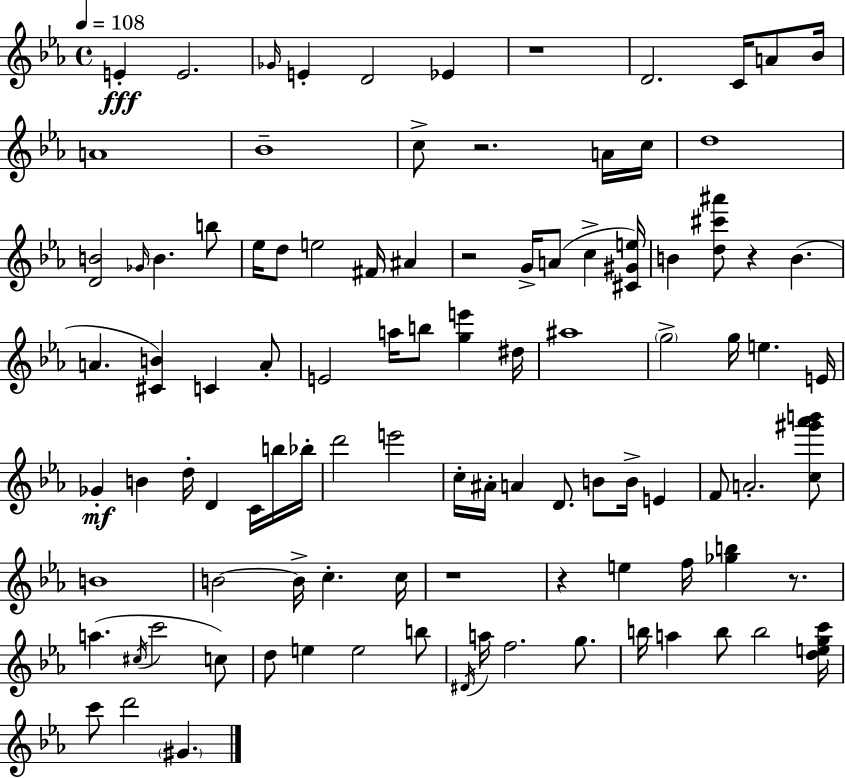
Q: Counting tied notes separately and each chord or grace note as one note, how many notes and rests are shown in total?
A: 100